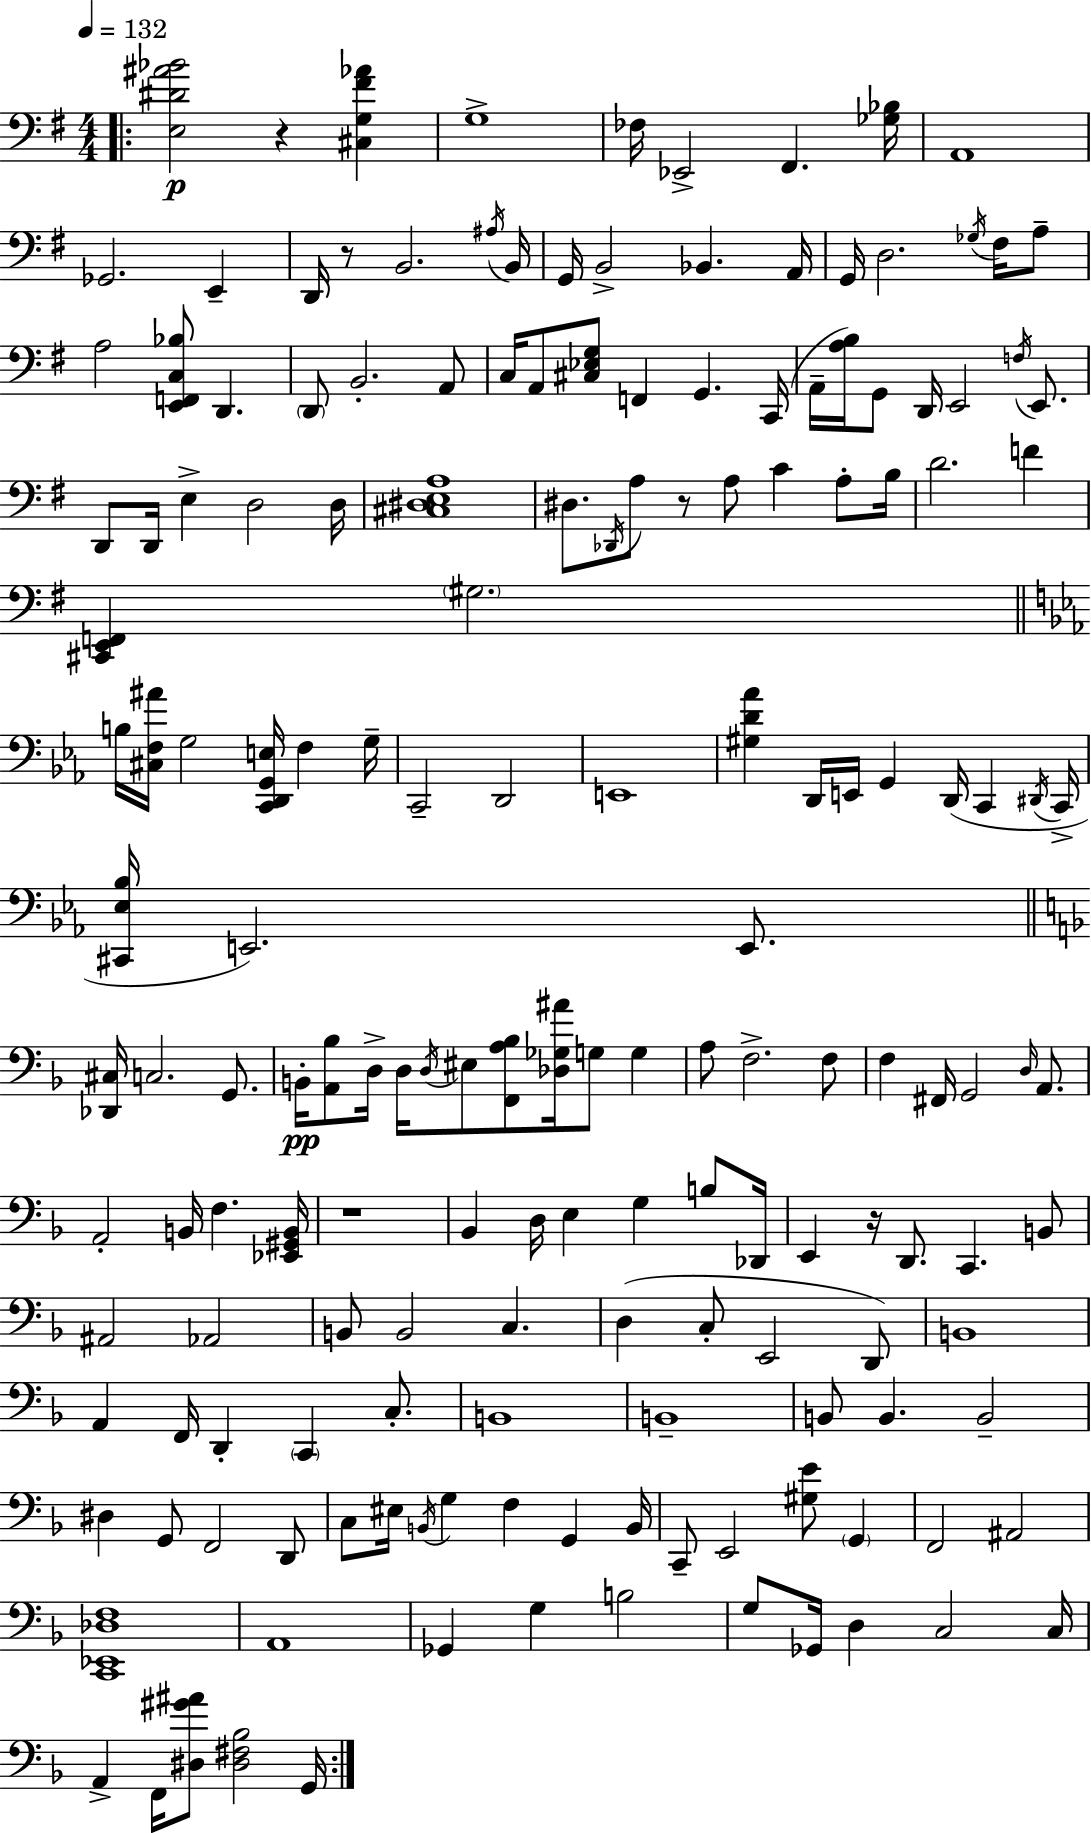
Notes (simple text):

[E3,D#4,A#4,Bb4]/h R/q [C#3,G3,F#4,Ab4]/q G3/w Fb3/s Eb2/h F#2/q. [Gb3,Bb3]/s A2/w Gb2/h. E2/q D2/s R/e B2/h. {A#3/s} B2/s G2/s B2/h Bb2/q. A2/s G2/s D3/h. {Gb3/s} F#3/s A3/e A3/h [E2,F2,C3,Bb3]/e D2/q. D2/e B2/h. A2/e C3/s A2/e [C#3,Eb3,G3]/e F2/q G2/q. C2/s A2/s [A3,B3]/s G2/e D2/s E2/h {F3/s} E2/e. D2/e D2/s E3/q D3/h D3/s [C#3,D#3,E3,A3]/w D#3/e. {Db2/s} A3/e R/e A3/e C4/q A3/e B3/s D4/h. F4/q [C#2,E2,F2]/q G#3/h. B3/s [C#3,F3,A#4]/s G3/h [C2,D2,G2,E3]/s F3/q G3/s C2/h D2/h E2/w [G#3,D4,Ab4]/q D2/s E2/s G2/q D2/s C2/q {D#2/s} C2/s [C#2,Eb3,Bb3]/s E2/h. E2/e. [Db2,C#3]/s C3/h. G2/e. B2/s [A2,Bb3]/e D3/s D3/s {D3/s} E#3/e [F2,A3,Bb3]/e [Db3,Gb3,A#4]/s G3/e G3/q A3/e F3/h. F3/e F3/q F#2/s G2/h {D3/s} A2/e. A2/h B2/s F3/q. [Eb2,G#2,B2]/s R/w Bb2/q D3/s E3/q G3/q B3/e Db2/s E2/q R/s D2/e. C2/q. B2/e A#2/h Ab2/h B2/e B2/h C3/q. D3/q C3/e E2/h D2/e B2/w A2/q F2/s D2/q C2/q C3/e. B2/w B2/w B2/e B2/q. B2/h D#3/q G2/e F2/h D2/e C3/e E#3/s {B2/s} G3/q F3/q G2/q B2/s C2/e E2/h [G#3,E4]/e G2/q F2/h A#2/h [C2,Eb2,Db3,F3]/w A2/w Gb2/q G3/q B3/h G3/e Gb2/s D3/q C3/h C3/s A2/q F2/s [D#3,G#4,A#4]/e [D#3,F#3,Bb3]/h G2/s